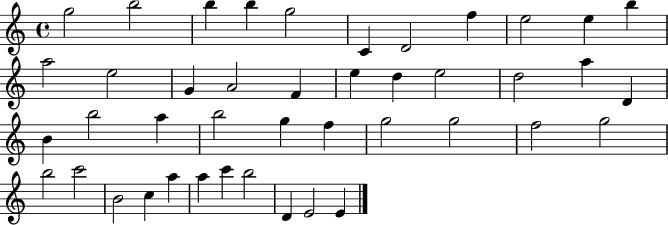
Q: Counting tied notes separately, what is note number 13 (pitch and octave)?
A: E5